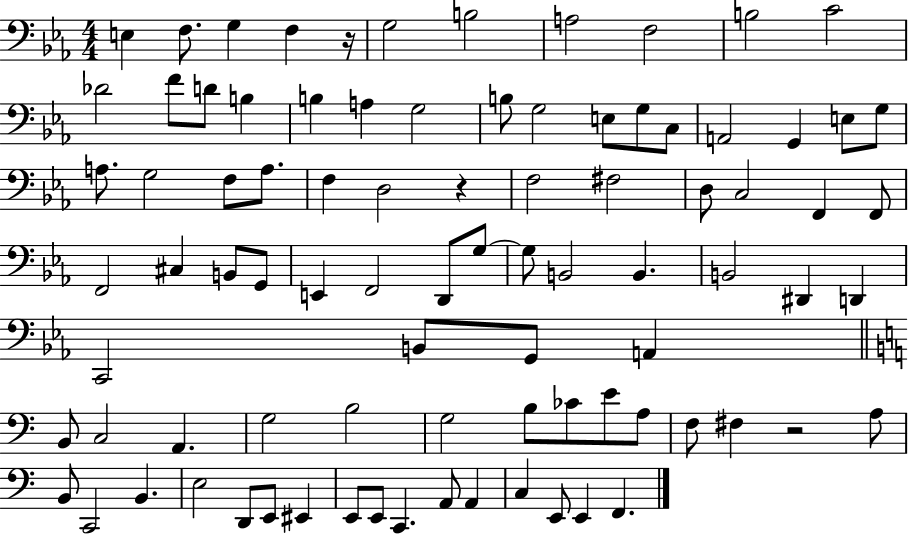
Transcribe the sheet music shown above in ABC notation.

X:1
T:
M:4/4
L:1/8
K:Eb clef=bass
=E,2 F,3/2 G,2 F,2 z/2 | G,4 =B,4 | =A,4 F,4 | =B,4 C4 |
_D4 F =D =B,2 | =B,2 =A,2 G,4 | =B, G,4 =E, G, C, | =A,,4 G,,2 =E, G, |
=A,3/2 G,4 F, =A,3/2 | F,2 D,4 z2 | F,4 ^F,4 | D, C,4 F,,2 F,, |
F,,4 ^C,2 =B,, G,, | =E,,2 F,,4 D,, G,- | G, =B,,4 =B,,3 | =B,,4 ^D,,2 =D,,2 |
C,,4 =B,, G,, =A,,2 ||
K:C clef=bass
B,, C,4 A,,3 | G,4 B,4 | G,4 B, _C E A, | F, ^F,2 z4 A, |
B,, C,,4 B,,3 | E,4 D,, E,, ^E,,2 | E,, E,, C,,3 A,, A,,2 | C,2 E,, E,,2 F,,3 |]